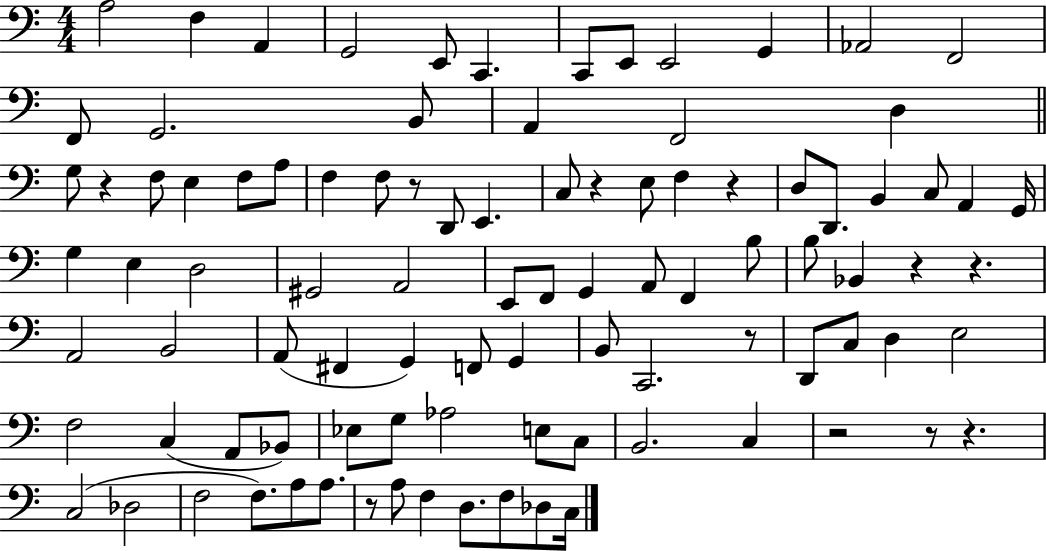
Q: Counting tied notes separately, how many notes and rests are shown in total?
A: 96